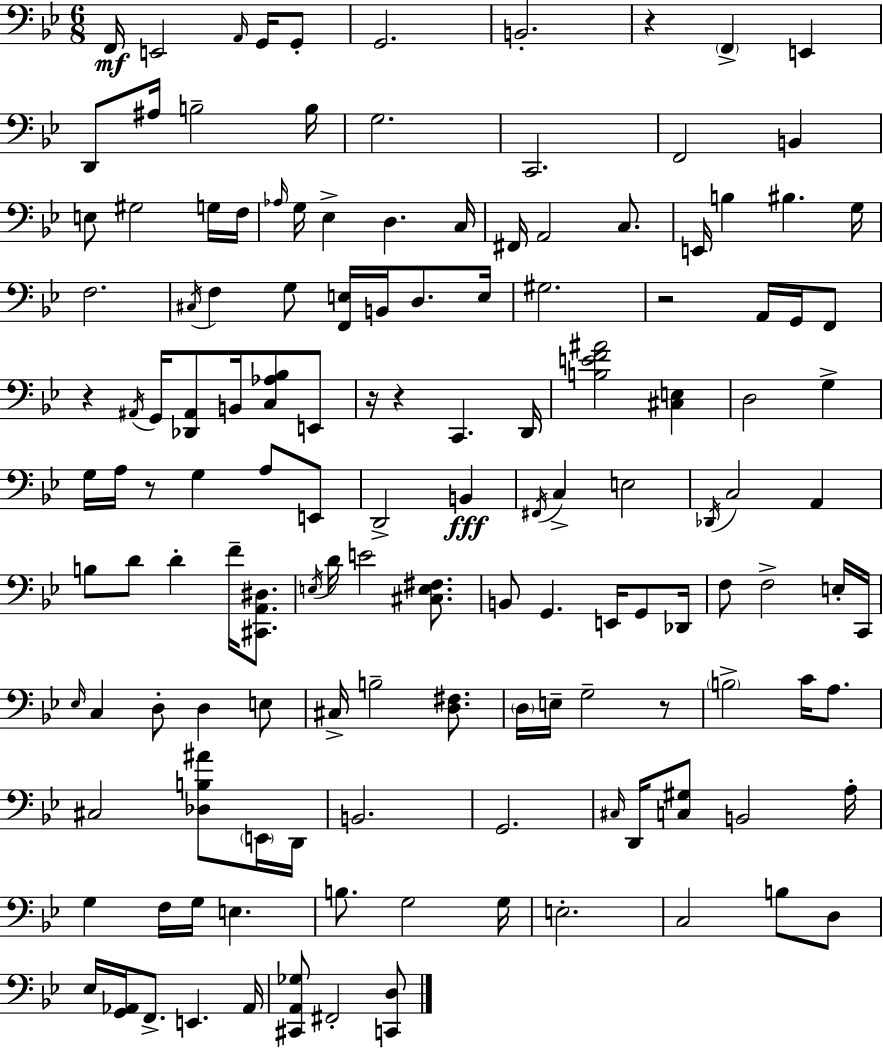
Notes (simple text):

F2/s E2/h {A2/s} G2/s G2/e G2/h. B2/h. R/q F2/q E2/q D2/e A#3/s B3/h B3/s G3/h. C2/h. F2/h B2/q E3/e G#3/h G3/s F3/s {Ab3/s} G3/s Eb3/q D3/q. C3/s F#2/s A2/h C3/e. E2/s B3/q B#3/q. G3/s F3/h. {C#3/s} F3/q G3/e [F2,E3]/s B2/s D3/e. E3/s G#3/h. R/h A2/s G2/s F2/e R/q {A#2/s} G2/s [Db2,A#2]/e B2/s [C3,Ab3,Bb3]/e E2/e R/s R/q C2/q. D2/s [B3,E4,F4,A#4]/h [C#3,E3]/q D3/h G3/q G3/s A3/s R/e G3/q A3/e E2/e D2/h B2/q {F#2/s} C3/q E3/h {Db2/s} C3/h A2/q B3/e D4/e D4/q F4/s [C#2,A2,D#3]/e. {E3/s} D4/s E4/h [C#3,E3,F#3]/e. B2/e G2/q. E2/s G2/e Db2/s F3/e F3/h E3/s C2/s {Eb3/s} C3/q D3/e D3/q E3/e C#3/s B3/h [D3,F#3]/e. D3/s E3/s G3/h R/e B3/h C4/s A3/e. C#3/h [Db3,B3,A#4]/e E2/s D2/s B2/h. G2/h. {C#3/s} D2/s [C3,G#3]/e B2/h A3/s G3/q F3/s G3/s E3/q. B3/e. G3/h G3/s E3/h. C3/h B3/e D3/e Eb3/s [G2,Ab2]/s F2/e. E2/q. Ab2/s [C#2,A2,Gb3]/e F#2/h [C2,D3]/e